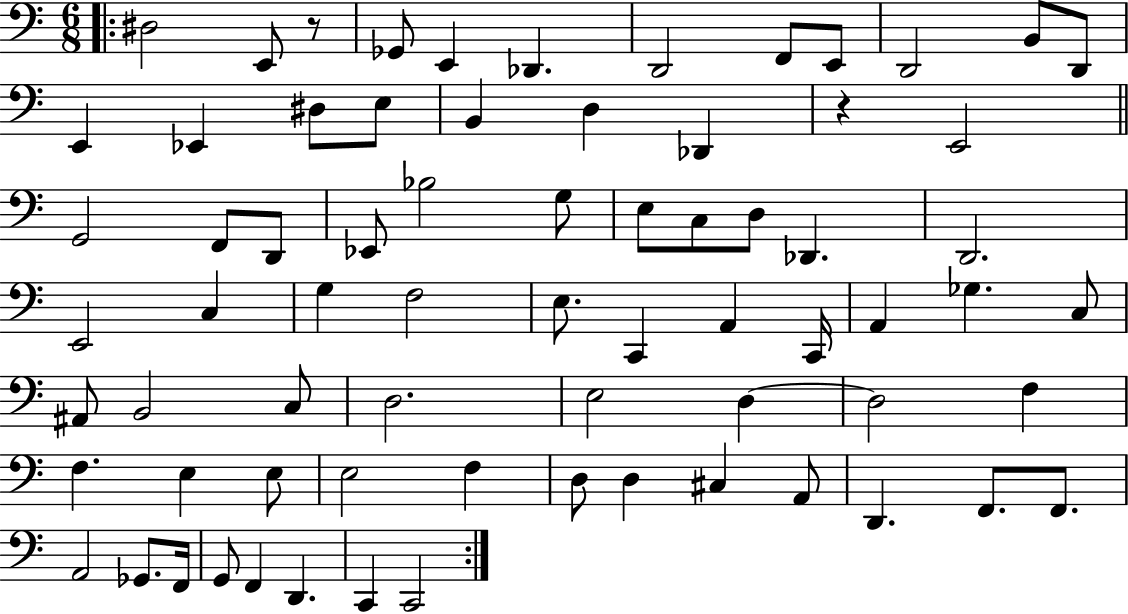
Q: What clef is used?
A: bass